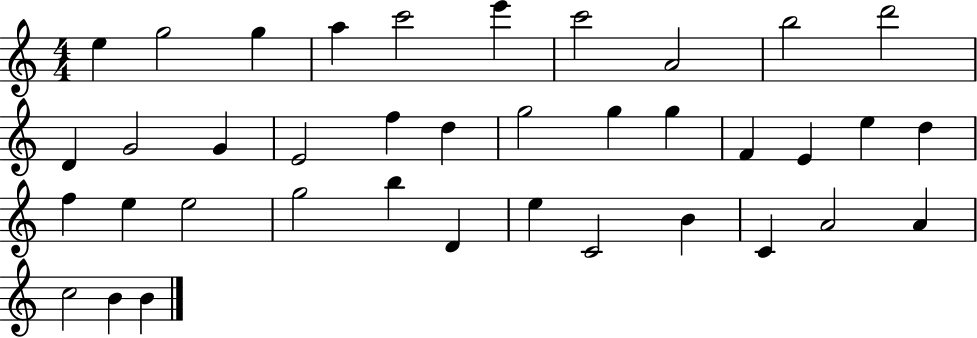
{
  \clef treble
  \numericTimeSignature
  \time 4/4
  \key c \major
  e''4 g''2 g''4 | a''4 c'''2 e'''4 | c'''2 a'2 | b''2 d'''2 | \break d'4 g'2 g'4 | e'2 f''4 d''4 | g''2 g''4 g''4 | f'4 e'4 e''4 d''4 | \break f''4 e''4 e''2 | g''2 b''4 d'4 | e''4 c'2 b'4 | c'4 a'2 a'4 | \break c''2 b'4 b'4 | \bar "|."
}